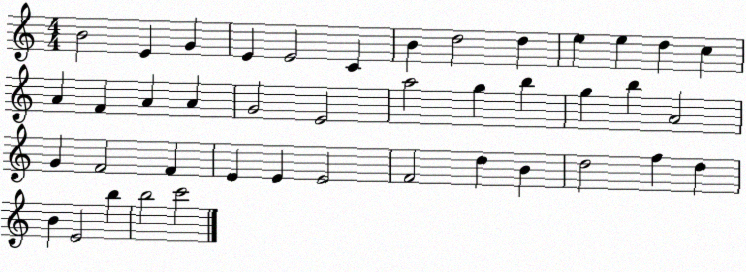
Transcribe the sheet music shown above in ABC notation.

X:1
T:
M:4/4
L:1/8
K:C
B4 E2 G2 | E2 E4 C2 | B2 d4 d2 | e2 e2 d2 c2 |
A2 F2 A2 A2 | G4 E4 | a4 g2 b2 | g2 b2 A4 |
G2 F4 F2 | E2 E2 E4 | F4 d2 B2 | d4 f2 d2 |
B2 E4 b2 | b4 c'4 |]